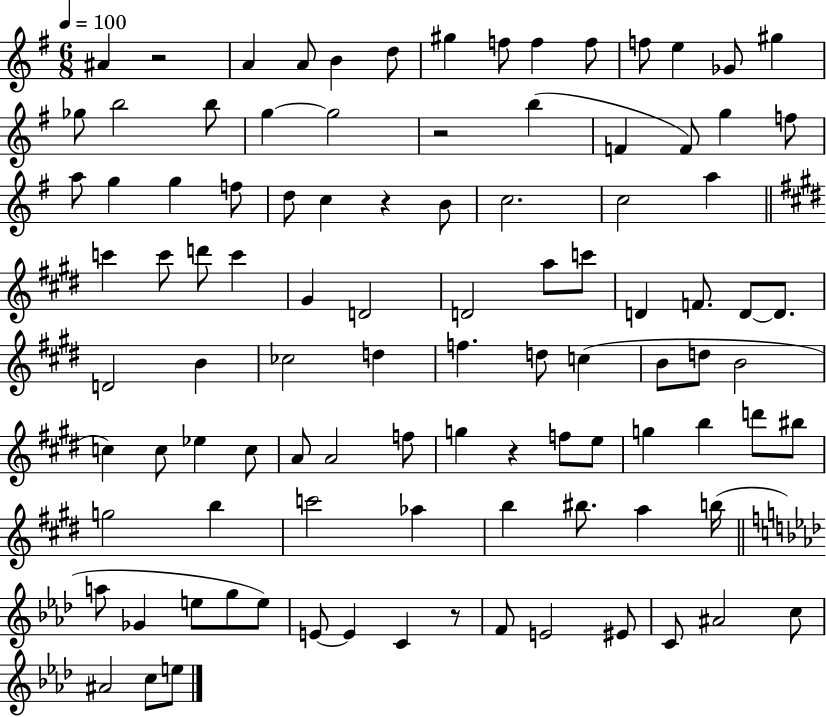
X:1
T:
M:6/8
L:1/8
Q:1/4=100
K:G
^A2 z4 | A2 A B2 d | ^g2 =f =f2 =f | =f e2 _G ^g2 |
_g b4 b | g2- g4 | z4 (b2 | =F2 =F) g2 =f |
a g2 g2 =f | d c2 z2 B | c6 | c4 a2 ||
K:E
=c'2 =c' =d' =c'2 | G2 =D4 | =D4 a =c' | =D2 =F3/2 =D- =D3/2 |
=D4 B2 | _c4 =d2 | =f3 =d (=c2 | B =d B4 |
=c2) =c _e2 =c | A A4 =f | =g2 z2 =f e | =g2 b2 =d' ^b |
=g4 b2 | =c'4 _a2 | b2 ^b3/2 a2 (=b/2 ||
K:Fm
=a _G2 =e =g =e) | =E- =E2 C2 z | F =E4 ^E | C ^A4 c |
^A4 c =e |]